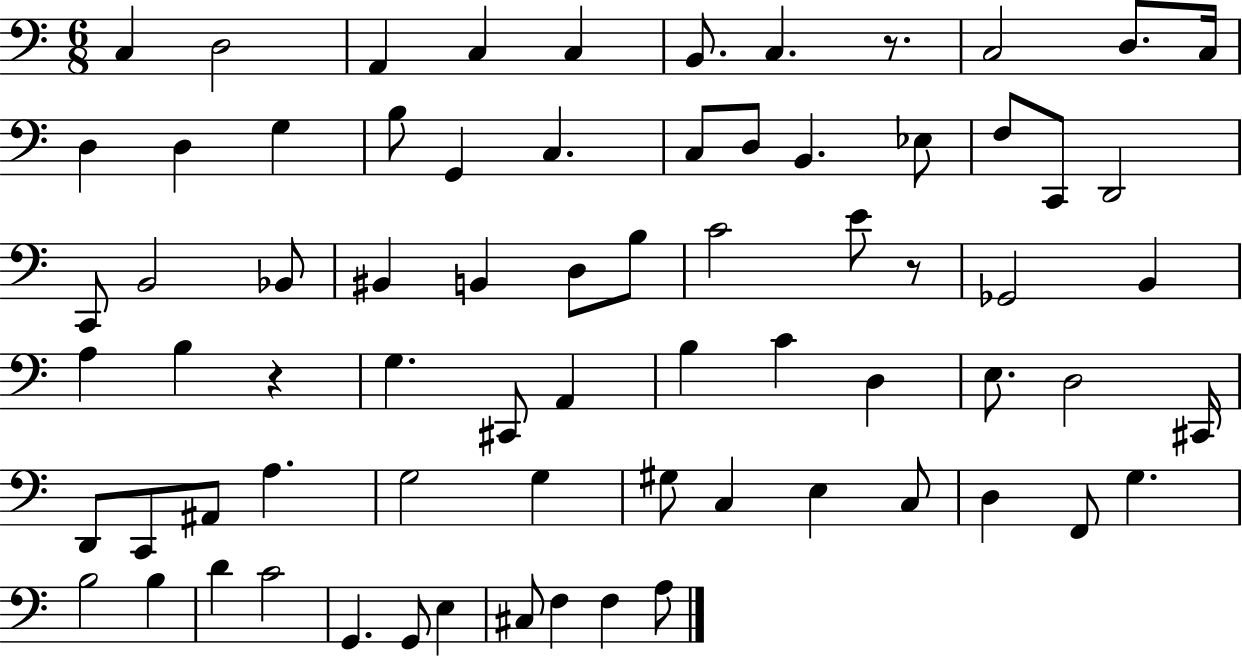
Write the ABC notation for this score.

X:1
T:
M:6/8
L:1/8
K:C clef=bass
C,2 D,4 | A,,2 C,2 C,2 | B,,3/2 C,3 z3/2 | C,4 D,3/2 C,/2 |
D,2 D,2 G,2 | B, G,,2 C,3 | C, D, B,,3 _E, | F, C,, D,,4 |
C,, B,,4 _B,, | ^B,,2 =B,,2 D, =B, | C4 E z | _G,,4 B,,2 |
A,2 B,2 z2 | G,3 ^C,, A,,2 | B,2 C2 D,2 | E,3/2 D,4 ^C,,/2 |
D,, C,, ^A,, =A,3 | G,4 G,2 | ^G, C,2 E,2 C, | D,2 F,, G,3 |
B,4 B,2 | D2 C4 | G,,3 G,, E,2 | ^C, F,2 F,2 A, |]